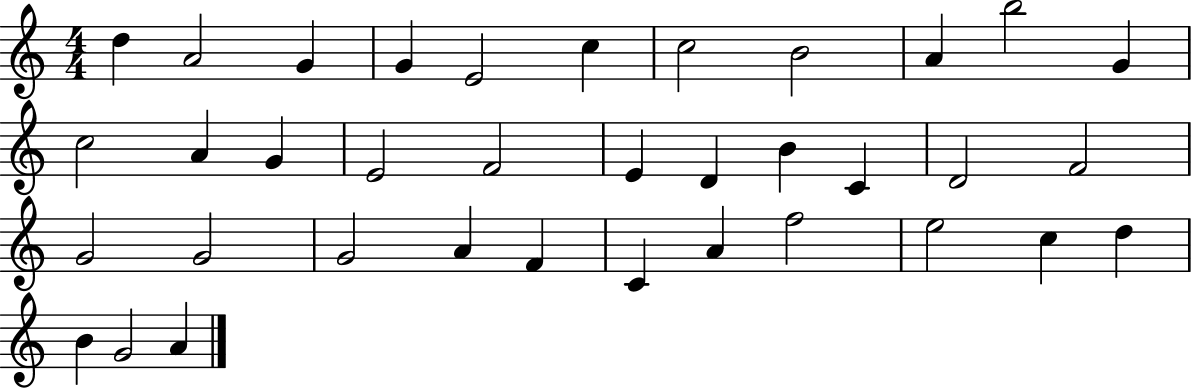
{
  \clef treble
  \numericTimeSignature
  \time 4/4
  \key c \major
  d''4 a'2 g'4 | g'4 e'2 c''4 | c''2 b'2 | a'4 b''2 g'4 | \break c''2 a'4 g'4 | e'2 f'2 | e'4 d'4 b'4 c'4 | d'2 f'2 | \break g'2 g'2 | g'2 a'4 f'4 | c'4 a'4 f''2 | e''2 c''4 d''4 | \break b'4 g'2 a'4 | \bar "|."
}